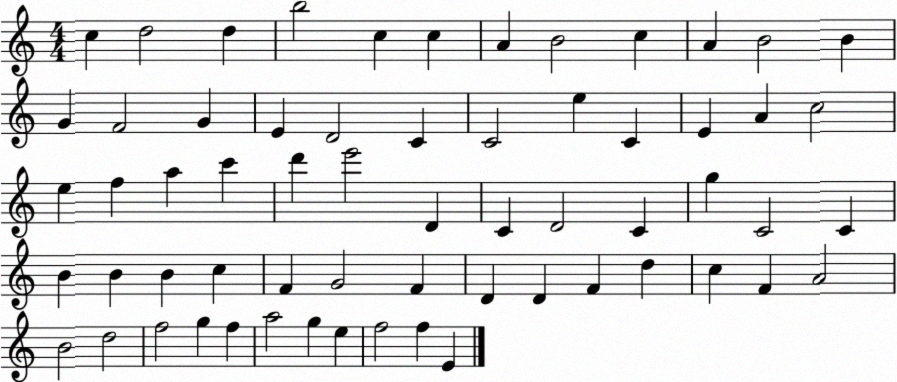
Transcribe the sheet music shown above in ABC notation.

X:1
T:
M:4/4
L:1/8
K:C
c2 d4 d2 | b4 c2 c2 | A2 B4 c2 | A2 B4 B2 |
G2 F4 G2 | E2 D4 C2 | C4 e2 C2 | E2 A2 c4 |
e2 f2 a2 c'2 | d'2 e'4 D2 | C2 D4 C2 | g2 C4 C2 |
B2 B2 B2 c2 | F2 G4 F2 | D2 D2 F2 d2 | c2 F2 A4 |
B4 d4 | f4 g2 f2 | a4 g2 e2 | f4 f2 E2 |]